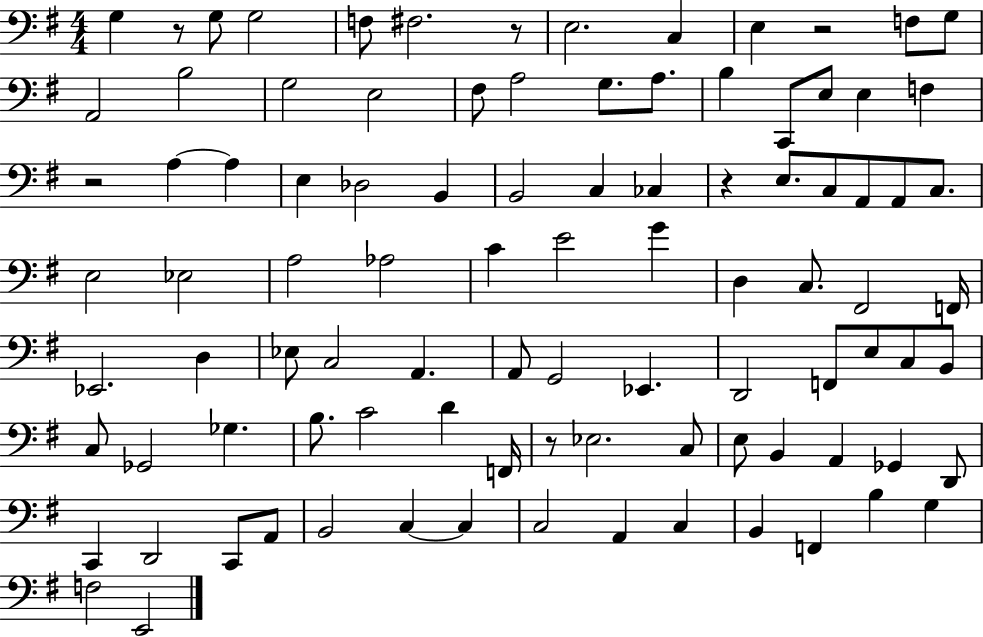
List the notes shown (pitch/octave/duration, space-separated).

G3/q R/e G3/e G3/h F3/e F#3/h. R/e E3/h. C3/q E3/q R/h F3/e G3/e A2/h B3/h G3/h E3/h F#3/e A3/h G3/e. A3/e. B3/q C2/e E3/e E3/q F3/q R/h A3/q A3/q E3/q Db3/h B2/q B2/h C3/q Cb3/q R/q E3/e. C3/e A2/e A2/e C3/e. E3/h Eb3/h A3/h Ab3/h C4/q E4/h G4/q D3/q C3/e. F#2/h F2/s Eb2/h. D3/q Eb3/e C3/h A2/q. A2/e G2/h Eb2/q. D2/h F2/e E3/e C3/e B2/e C3/e Gb2/h Gb3/q. B3/e. C4/h D4/q F2/s R/e Eb3/h. C3/e E3/e B2/q A2/q Gb2/q D2/e C2/q D2/h C2/e A2/e B2/h C3/q C3/q C3/h A2/q C3/q B2/q F2/q B3/q G3/q F3/h E2/h